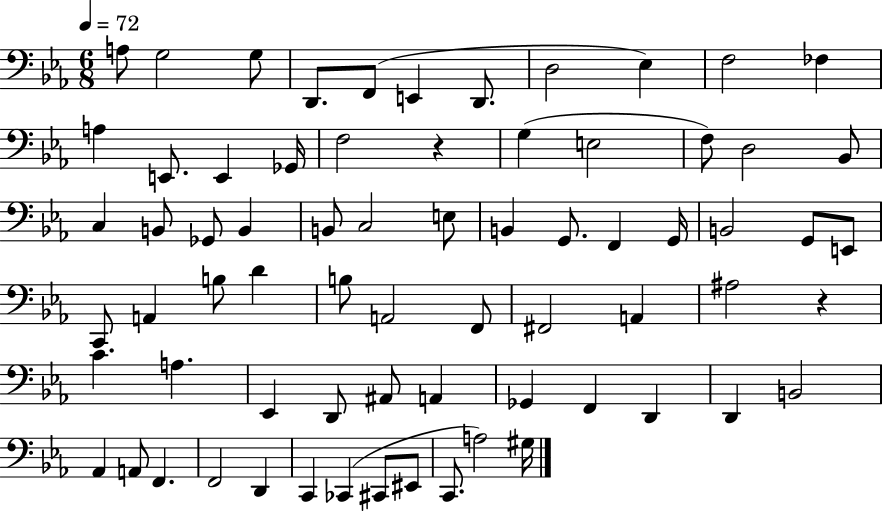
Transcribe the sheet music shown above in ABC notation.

X:1
T:
M:6/8
L:1/8
Q:1/4=72
K:Eb clef=bass
=A, G,4 G, | D,,3/2 (F,, =E,,2 D,,3/2 | D,4 E,2) | F,4 _F,2 |
=A,2 =E,,3/2 =E,,2 _G,,/2 | F,4 z2 | (G,2 =E,4 | F,) D,4 B,, |
C,2 =B,, _G,, =B,,2 | =B,, C,4 =E, | =B,,2 G,,3/2 F,,2 G,,/2 | =B,,4 G,, =E,, |
C,, =A,,2 =B, D2 | =B, =A,,4 F,, | ^F,,4 =A,,2 | ^A,4 z2 |
C3 =A,3 | E,,2 D,, ^A,, =A,,2 | _G,,2 F,,2 D,,2 | D,,2 =B,,4 |
A,,2 =A,, F,,3 | F,,4 D,,2 | C,,2 (_C,,2 ^C,, ^E,, | C,,3/2 =A,4) ^G,/2 |]